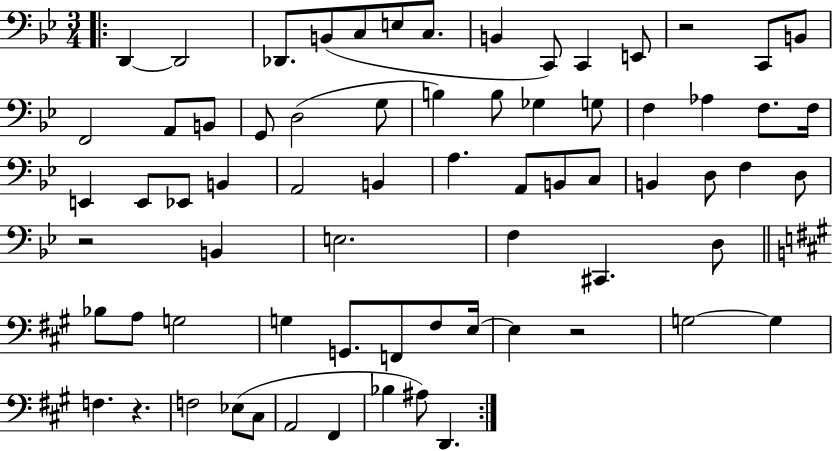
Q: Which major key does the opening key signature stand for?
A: Bb major